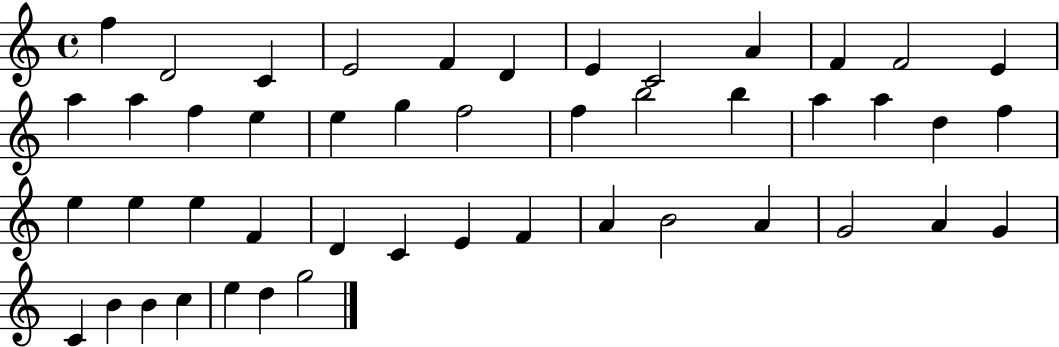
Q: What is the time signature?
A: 4/4